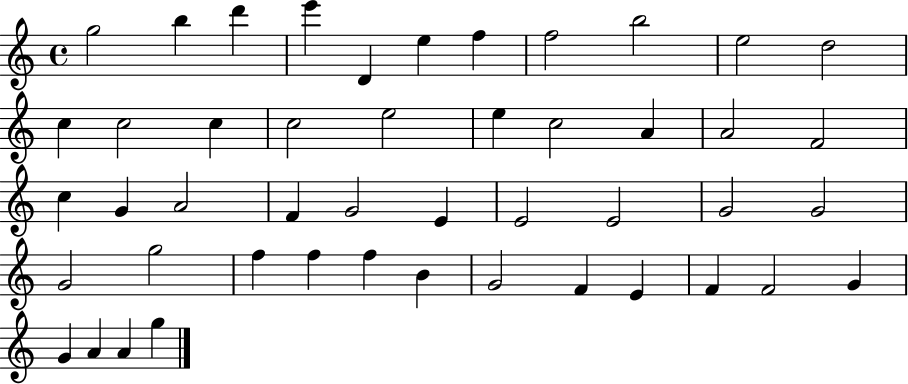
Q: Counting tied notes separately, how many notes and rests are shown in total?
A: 47